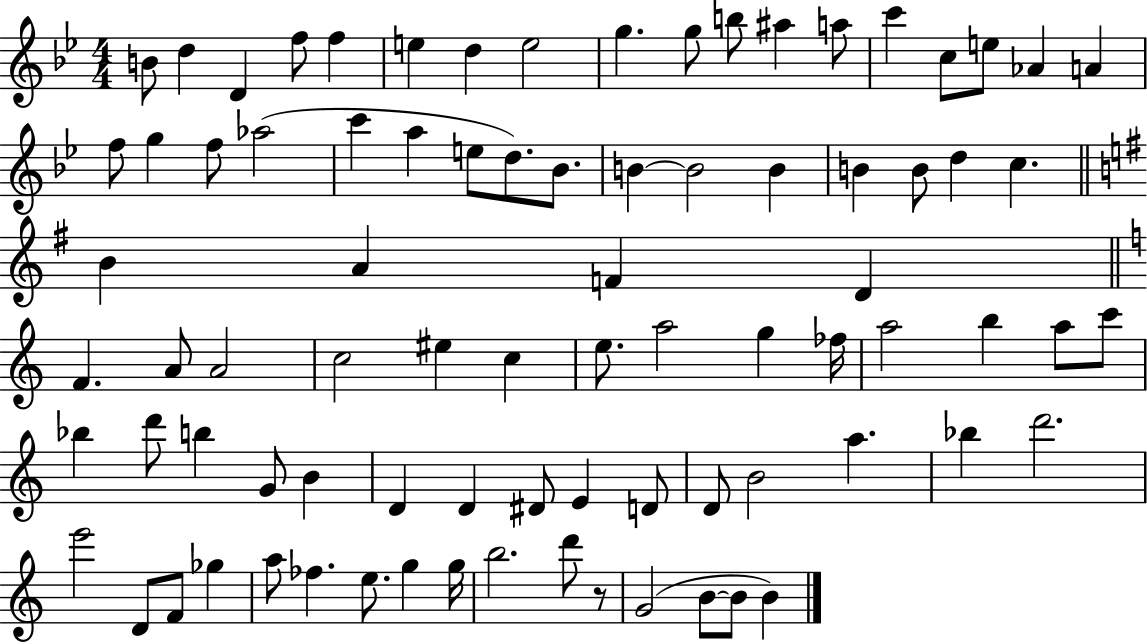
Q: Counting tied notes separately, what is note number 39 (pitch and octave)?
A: F4